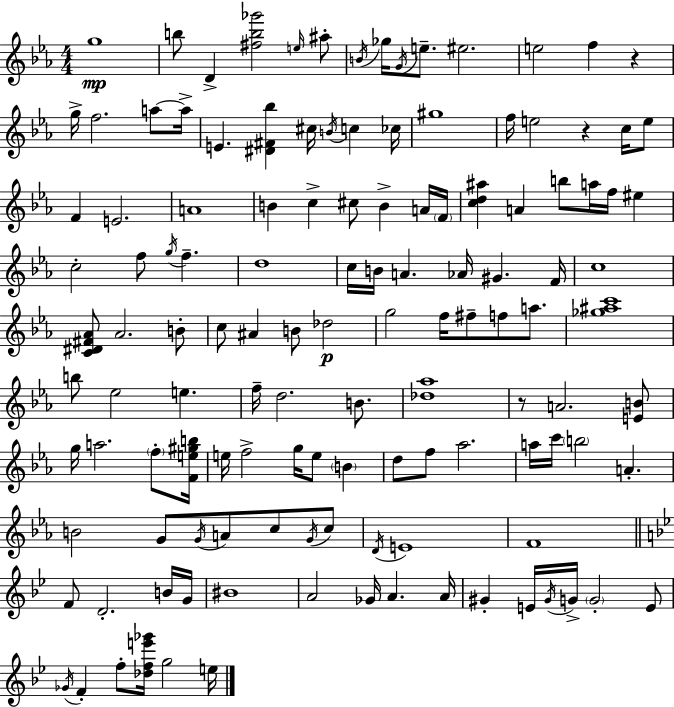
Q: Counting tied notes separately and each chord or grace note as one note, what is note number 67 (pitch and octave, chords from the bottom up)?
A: A5